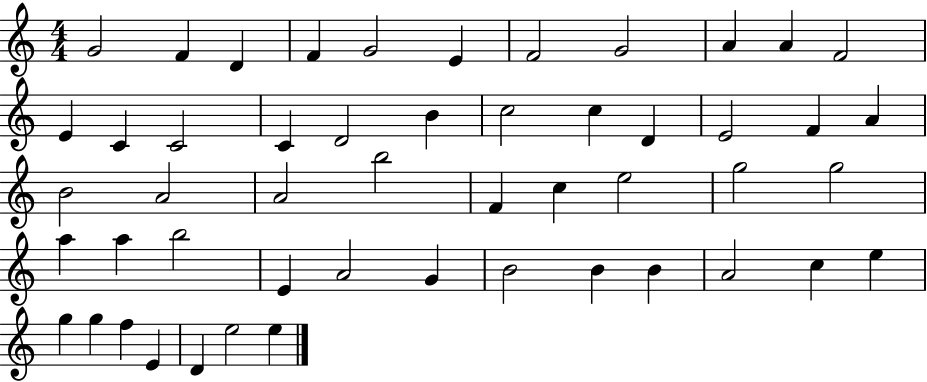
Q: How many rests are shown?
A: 0